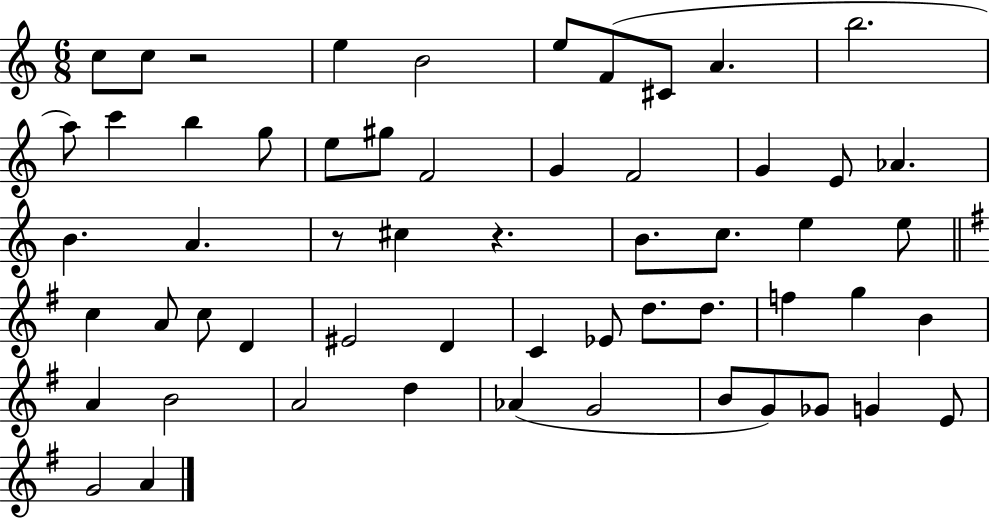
X:1
T:
M:6/8
L:1/8
K:C
c c z4 | e2 B4 | e (F ^C A3 | b6 |
a) c'2 b2 g | e ^g F4 | G2 F4 | G2 E _A3 |
B3 A3 | z ^c2 z3 | B3/2 c3/2 e2 e ||
K:G
c2 A c D2 | ^E4 D2 | C2 _E d3/2 d3/2 | =f2 g2 B2 |
A2 B4 | A4 d2 | (_A2 G4 | B G) _G =G2 E |
G4 A2 |]